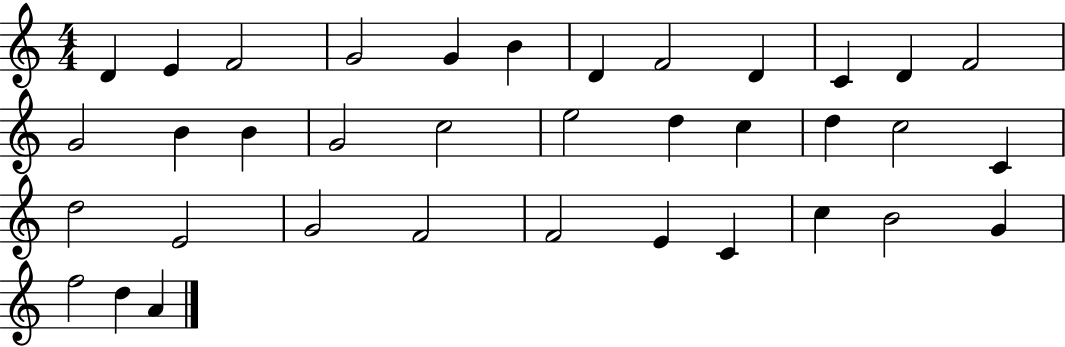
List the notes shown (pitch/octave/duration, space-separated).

D4/q E4/q F4/h G4/h G4/q B4/q D4/q F4/h D4/q C4/q D4/q F4/h G4/h B4/q B4/q G4/h C5/h E5/h D5/q C5/q D5/q C5/h C4/q D5/h E4/h G4/h F4/h F4/h E4/q C4/q C5/q B4/h G4/q F5/h D5/q A4/q